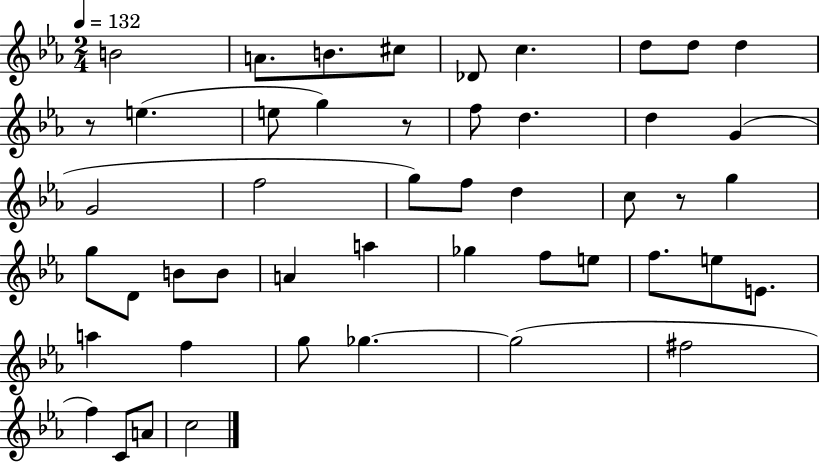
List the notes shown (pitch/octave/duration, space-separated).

B4/h A4/e. B4/e. C#5/e Db4/e C5/q. D5/e D5/e D5/q R/e E5/q. E5/e G5/q R/e F5/e D5/q. D5/q G4/q G4/h F5/h G5/e F5/e D5/q C5/e R/e G5/q G5/e D4/e B4/e B4/e A4/q A5/q Gb5/q F5/e E5/e F5/e. E5/e E4/e. A5/q F5/q G5/e Gb5/q. Gb5/h F#5/h F5/q C4/e A4/e C5/h